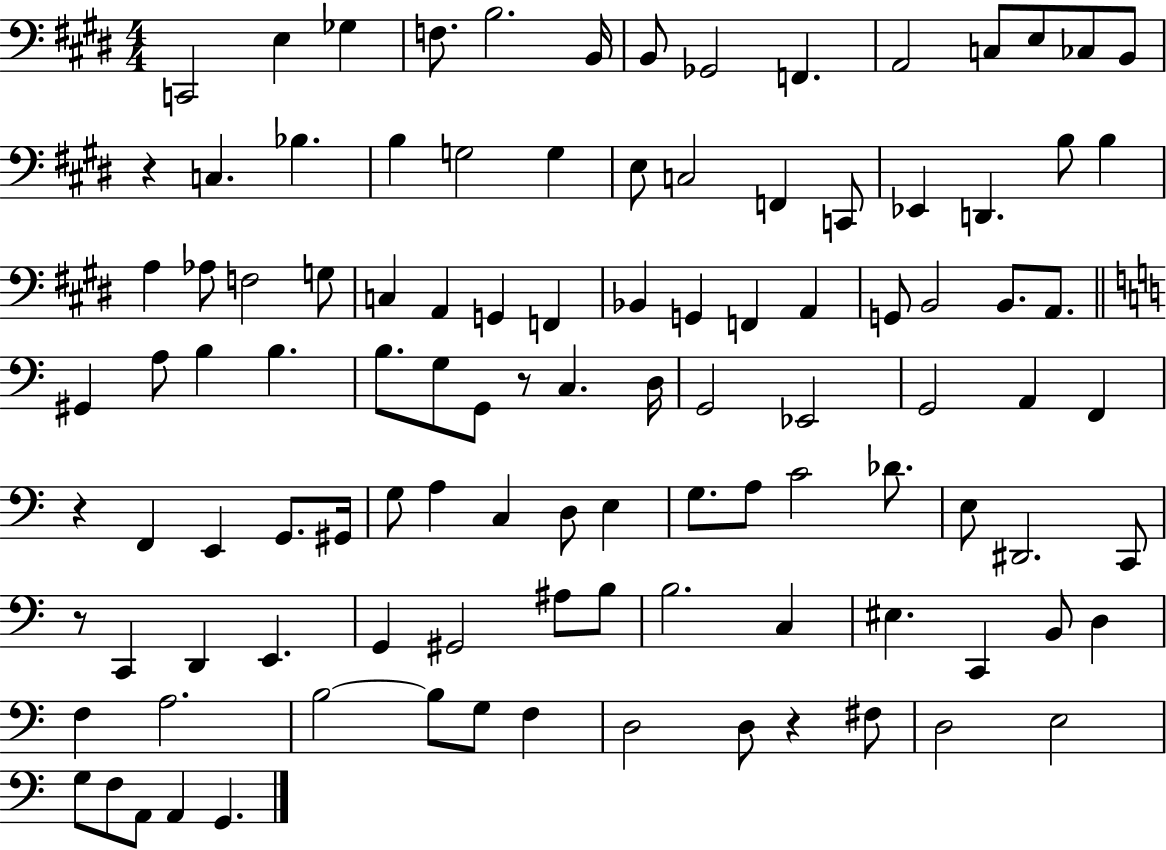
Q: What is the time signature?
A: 4/4